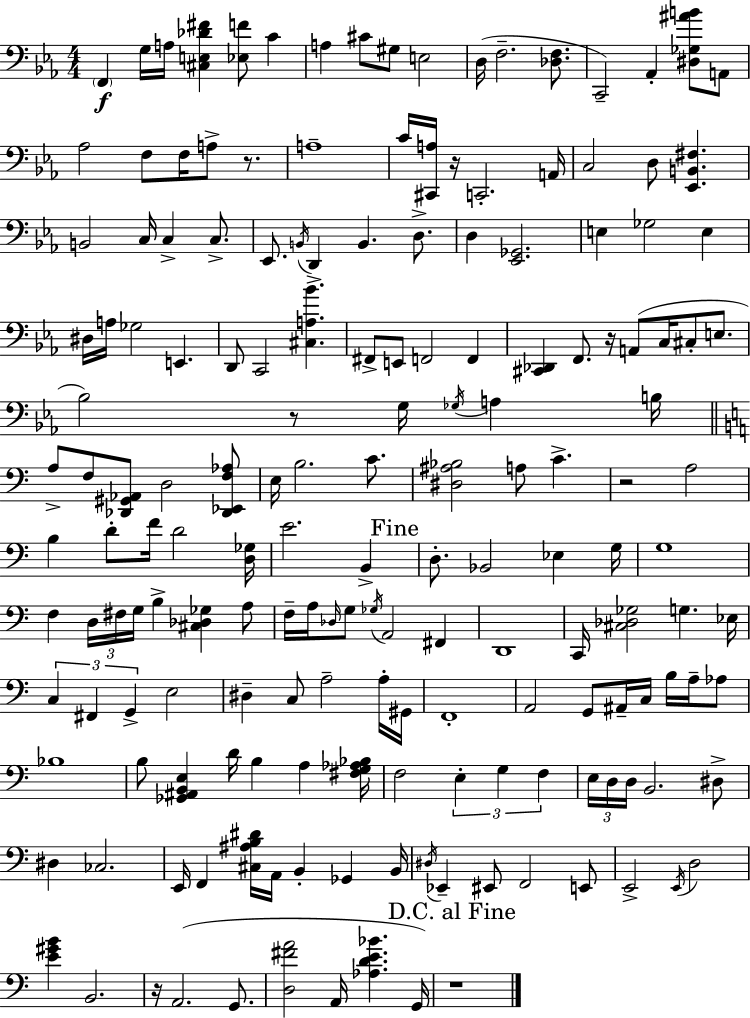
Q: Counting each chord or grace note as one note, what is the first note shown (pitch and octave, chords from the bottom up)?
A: F2